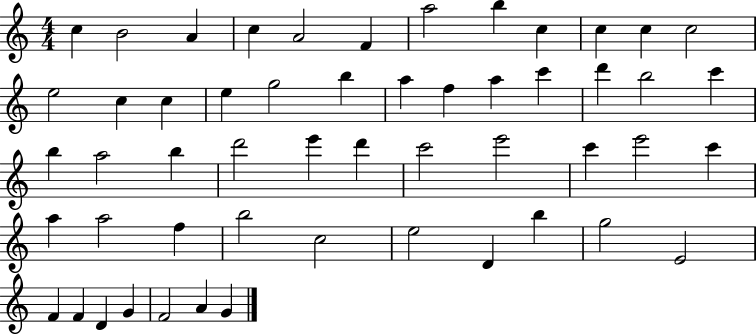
X:1
T:
M:4/4
L:1/8
K:C
c2 B4 A2 | c2 A4 F2 | a4 b2 c2 | c2 c2 c4 |
e4 c2 c2 | e2 g4 b2 | a2 f2 a2 c'2 | d'2 b4 c'2 |
b2 a4 b2 | d'4 e'2 d'2 | c'4 e'4 | c'2 e'4 c'2 |
a2 a4 f2 | b4 c4 | e4 D2 b2 | g4 E4 |
F2 F2 D2 G2 | F4 A2 G2 |]